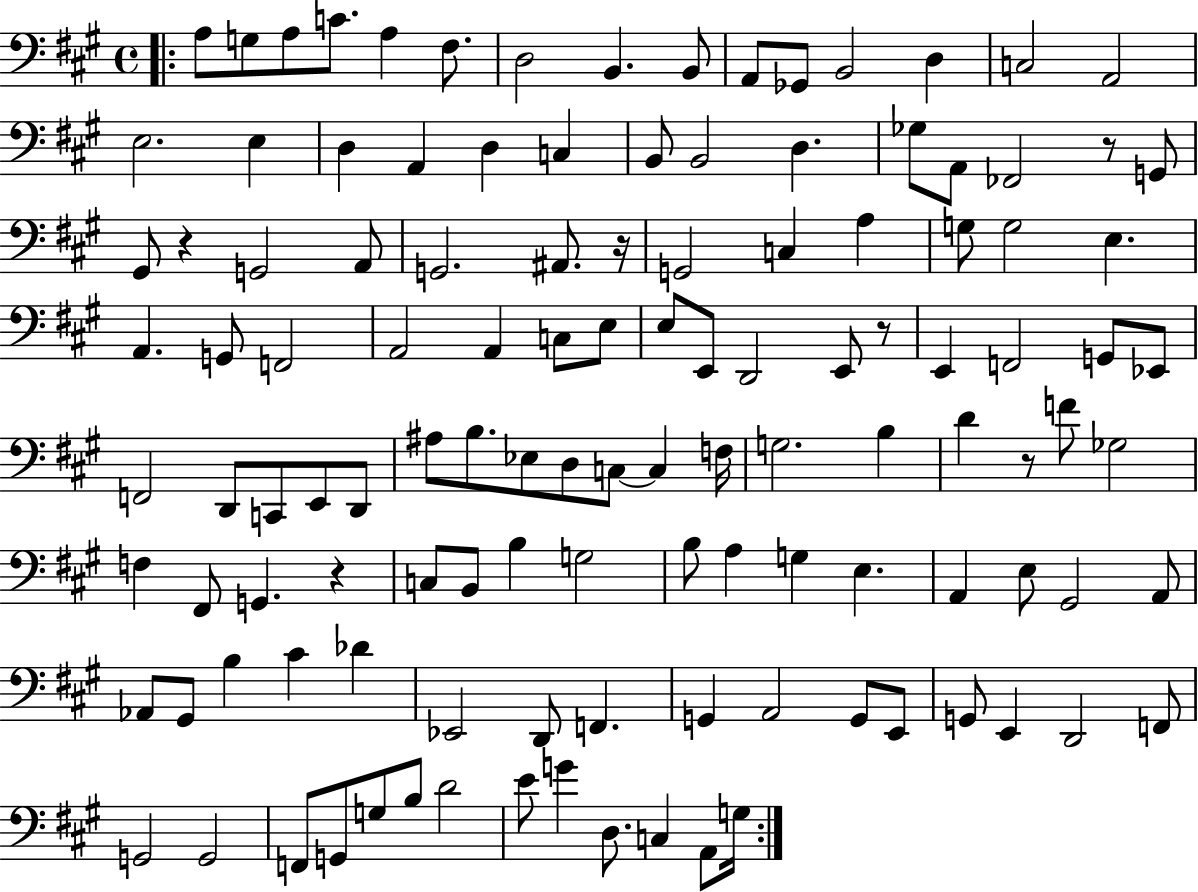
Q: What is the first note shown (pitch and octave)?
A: A3